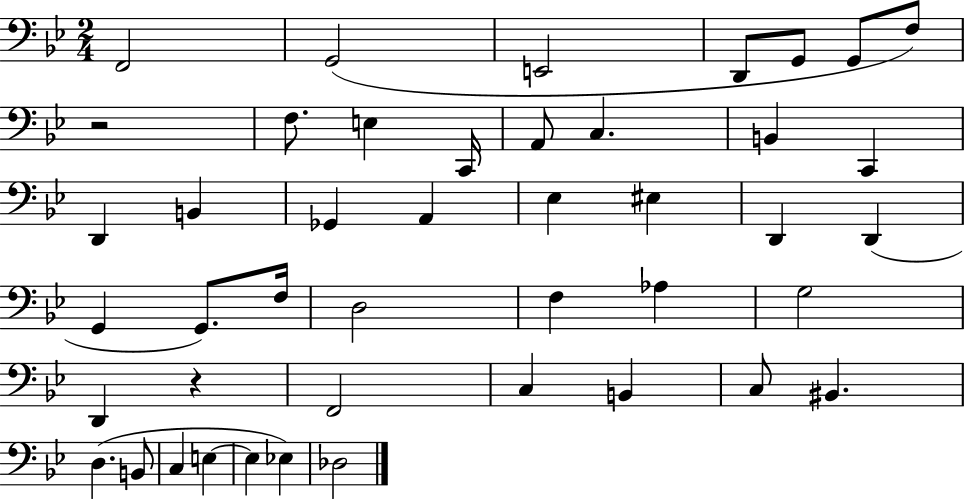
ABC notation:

X:1
T:
M:2/4
L:1/8
K:Bb clef=bass
F,,4 | (G,,4 | =E,,4 | D,, G,, G,, F,) |
z4 | F,3/2 =E,2 C,,/2 | A,, C,3 | =B,,2 C,,2 |
D,,2 =B,,2 | _G,,2 A,,2 | E,2 ^E,2 | D,,2 (D,,2 |
G,,2 G,,3/2) F,/2 | D,4 | F,2 _A,2 | G,4 |
D,,2 z2 | F,,4 | C,2 =B,,2 | C, ^B,,3 |
(D,3 =B,, | C,2 =E,2- | =E,2 _E,2) | _D,4 |]